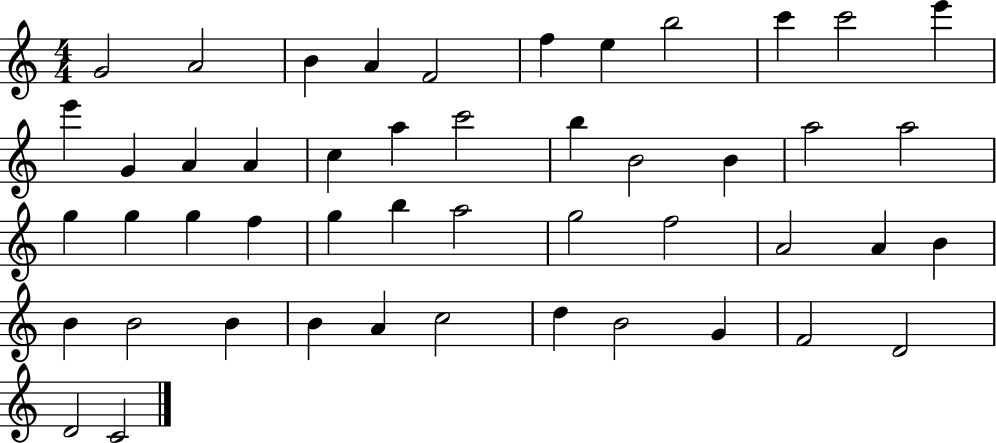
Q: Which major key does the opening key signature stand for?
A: C major